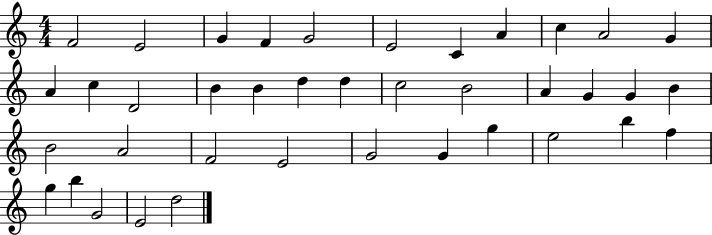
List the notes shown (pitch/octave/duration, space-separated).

F4/h E4/h G4/q F4/q G4/h E4/h C4/q A4/q C5/q A4/h G4/q A4/q C5/q D4/h B4/q B4/q D5/q D5/q C5/h B4/h A4/q G4/q G4/q B4/q B4/h A4/h F4/h E4/h G4/h G4/q G5/q E5/h B5/q F5/q G5/q B5/q G4/h E4/h D5/h